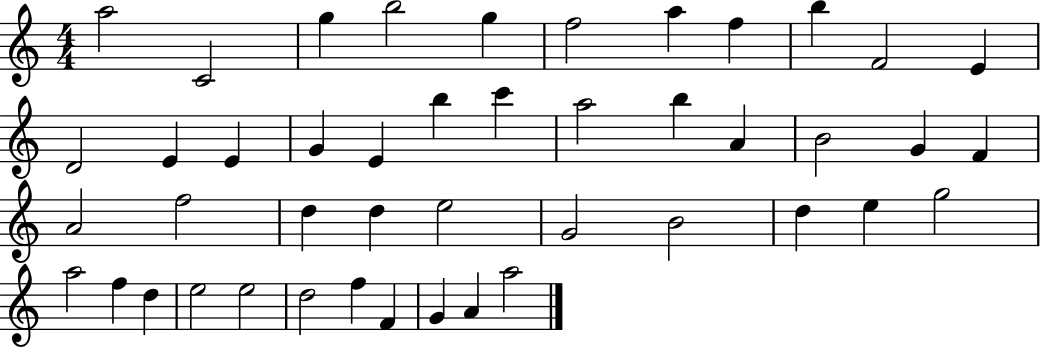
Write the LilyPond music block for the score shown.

{
  \clef treble
  \numericTimeSignature
  \time 4/4
  \key c \major
  a''2 c'2 | g''4 b''2 g''4 | f''2 a''4 f''4 | b''4 f'2 e'4 | \break d'2 e'4 e'4 | g'4 e'4 b''4 c'''4 | a''2 b''4 a'4 | b'2 g'4 f'4 | \break a'2 f''2 | d''4 d''4 e''2 | g'2 b'2 | d''4 e''4 g''2 | \break a''2 f''4 d''4 | e''2 e''2 | d''2 f''4 f'4 | g'4 a'4 a''2 | \break \bar "|."
}